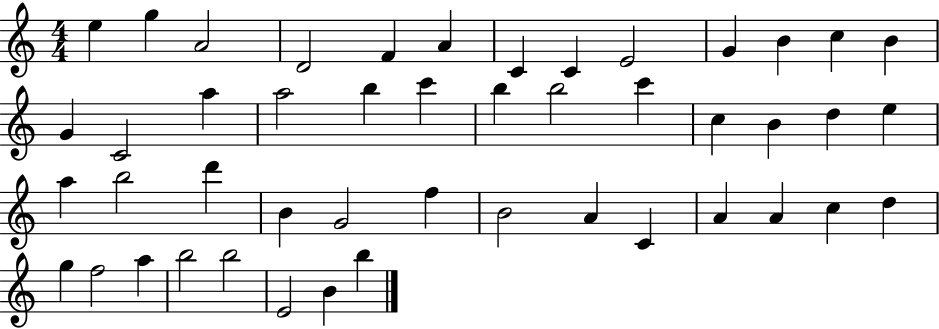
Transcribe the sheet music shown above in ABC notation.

X:1
T:
M:4/4
L:1/8
K:C
e2 g2 A4 | D4 F2 A2 | C2 C2 E4 | G2 B2 c2 B2 |
G2 C4 a2 | a4 b2 c'2 | b2 b4 c'2 | c2 B2 d2 e2 |
a2 b4 d'2 | B2 G4 f2 | B4 A2 C2 | A2 A2 c2 d2 |
g2 f4 a2 | b4 b4 | E4 B2 b2 |]